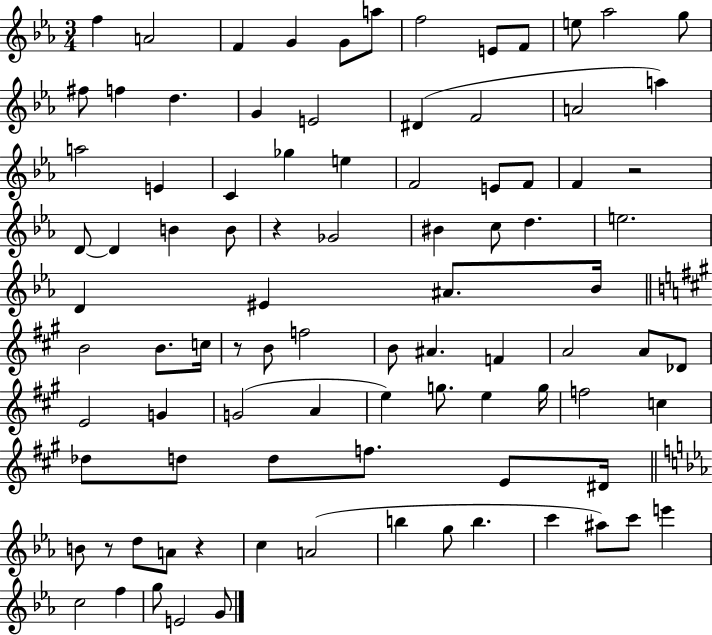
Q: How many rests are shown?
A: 5